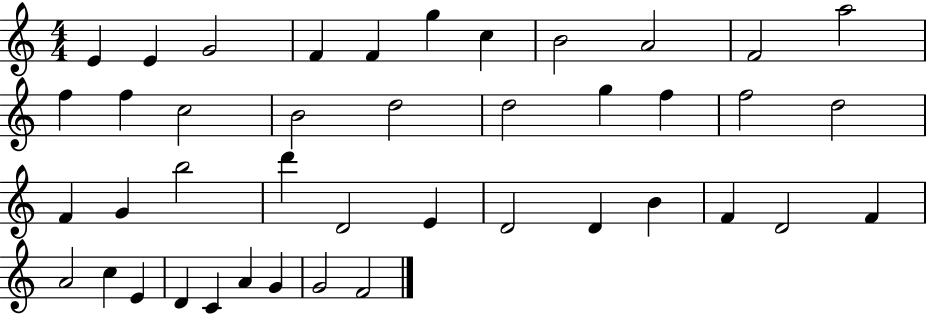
{
  \clef treble
  \numericTimeSignature
  \time 4/4
  \key c \major
  e'4 e'4 g'2 | f'4 f'4 g''4 c''4 | b'2 a'2 | f'2 a''2 | \break f''4 f''4 c''2 | b'2 d''2 | d''2 g''4 f''4 | f''2 d''2 | \break f'4 g'4 b''2 | d'''4 d'2 e'4 | d'2 d'4 b'4 | f'4 d'2 f'4 | \break a'2 c''4 e'4 | d'4 c'4 a'4 g'4 | g'2 f'2 | \bar "|."
}